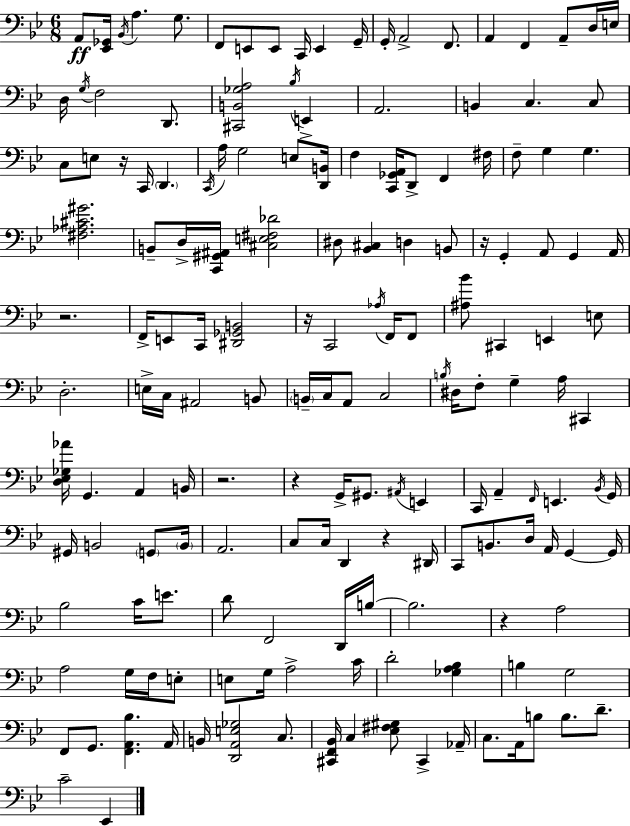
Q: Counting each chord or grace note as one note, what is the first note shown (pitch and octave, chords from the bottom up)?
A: A2